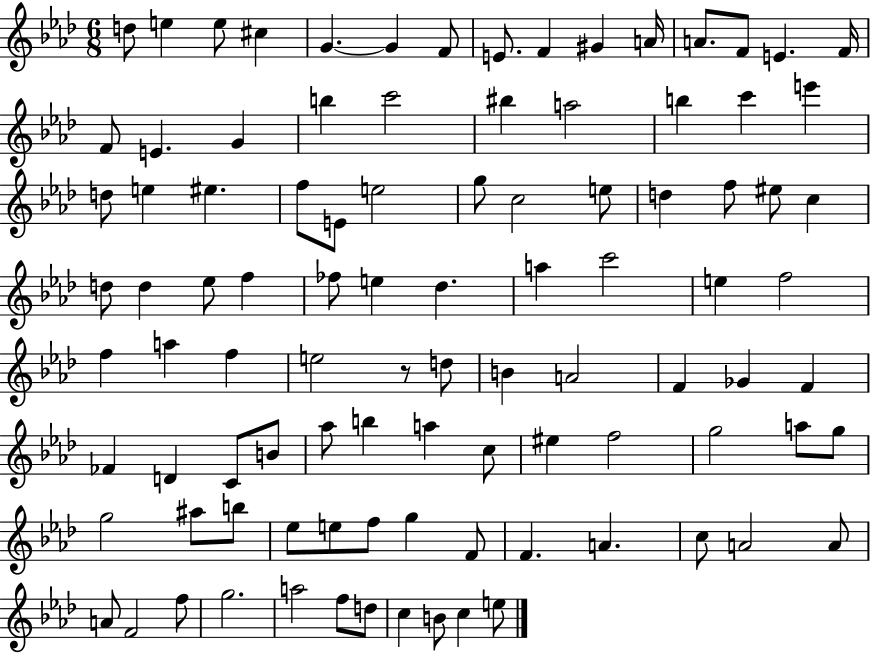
{
  \clef treble
  \numericTimeSignature
  \time 6/8
  \key aes \major
  d''8 e''4 e''8 cis''4 | g'4.~ g'4 f'8 | e'8. f'4 gis'4 a'16 | a'8. f'8 e'4. f'16 | \break f'8 e'4. g'4 | b''4 c'''2 | bis''4 a''2 | b''4 c'''4 e'''4 | \break d''8 e''4 eis''4. | f''8 e'8 e''2 | g''8 c''2 e''8 | d''4 f''8 eis''8 c''4 | \break d''8 d''4 ees''8 f''4 | fes''8 e''4 des''4. | a''4 c'''2 | e''4 f''2 | \break f''4 a''4 f''4 | e''2 r8 d''8 | b'4 a'2 | f'4 ges'4 f'4 | \break fes'4 d'4 c'8 b'8 | aes''8 b''4 a''4 c''8 | eis''4 f''2 | g''2 a''8 g''8 | \break g''2 ais''8 b''8 | ees''8 e''8 f''8 g''4 f'8 | f'4. a'4. | c''8 a'2 a'8 | \break a'8 f'2 f''8 | g''2. | a''2 f''8 d''8 | c''4 b'8 c''4 e''8 | \break \bar "|."
}